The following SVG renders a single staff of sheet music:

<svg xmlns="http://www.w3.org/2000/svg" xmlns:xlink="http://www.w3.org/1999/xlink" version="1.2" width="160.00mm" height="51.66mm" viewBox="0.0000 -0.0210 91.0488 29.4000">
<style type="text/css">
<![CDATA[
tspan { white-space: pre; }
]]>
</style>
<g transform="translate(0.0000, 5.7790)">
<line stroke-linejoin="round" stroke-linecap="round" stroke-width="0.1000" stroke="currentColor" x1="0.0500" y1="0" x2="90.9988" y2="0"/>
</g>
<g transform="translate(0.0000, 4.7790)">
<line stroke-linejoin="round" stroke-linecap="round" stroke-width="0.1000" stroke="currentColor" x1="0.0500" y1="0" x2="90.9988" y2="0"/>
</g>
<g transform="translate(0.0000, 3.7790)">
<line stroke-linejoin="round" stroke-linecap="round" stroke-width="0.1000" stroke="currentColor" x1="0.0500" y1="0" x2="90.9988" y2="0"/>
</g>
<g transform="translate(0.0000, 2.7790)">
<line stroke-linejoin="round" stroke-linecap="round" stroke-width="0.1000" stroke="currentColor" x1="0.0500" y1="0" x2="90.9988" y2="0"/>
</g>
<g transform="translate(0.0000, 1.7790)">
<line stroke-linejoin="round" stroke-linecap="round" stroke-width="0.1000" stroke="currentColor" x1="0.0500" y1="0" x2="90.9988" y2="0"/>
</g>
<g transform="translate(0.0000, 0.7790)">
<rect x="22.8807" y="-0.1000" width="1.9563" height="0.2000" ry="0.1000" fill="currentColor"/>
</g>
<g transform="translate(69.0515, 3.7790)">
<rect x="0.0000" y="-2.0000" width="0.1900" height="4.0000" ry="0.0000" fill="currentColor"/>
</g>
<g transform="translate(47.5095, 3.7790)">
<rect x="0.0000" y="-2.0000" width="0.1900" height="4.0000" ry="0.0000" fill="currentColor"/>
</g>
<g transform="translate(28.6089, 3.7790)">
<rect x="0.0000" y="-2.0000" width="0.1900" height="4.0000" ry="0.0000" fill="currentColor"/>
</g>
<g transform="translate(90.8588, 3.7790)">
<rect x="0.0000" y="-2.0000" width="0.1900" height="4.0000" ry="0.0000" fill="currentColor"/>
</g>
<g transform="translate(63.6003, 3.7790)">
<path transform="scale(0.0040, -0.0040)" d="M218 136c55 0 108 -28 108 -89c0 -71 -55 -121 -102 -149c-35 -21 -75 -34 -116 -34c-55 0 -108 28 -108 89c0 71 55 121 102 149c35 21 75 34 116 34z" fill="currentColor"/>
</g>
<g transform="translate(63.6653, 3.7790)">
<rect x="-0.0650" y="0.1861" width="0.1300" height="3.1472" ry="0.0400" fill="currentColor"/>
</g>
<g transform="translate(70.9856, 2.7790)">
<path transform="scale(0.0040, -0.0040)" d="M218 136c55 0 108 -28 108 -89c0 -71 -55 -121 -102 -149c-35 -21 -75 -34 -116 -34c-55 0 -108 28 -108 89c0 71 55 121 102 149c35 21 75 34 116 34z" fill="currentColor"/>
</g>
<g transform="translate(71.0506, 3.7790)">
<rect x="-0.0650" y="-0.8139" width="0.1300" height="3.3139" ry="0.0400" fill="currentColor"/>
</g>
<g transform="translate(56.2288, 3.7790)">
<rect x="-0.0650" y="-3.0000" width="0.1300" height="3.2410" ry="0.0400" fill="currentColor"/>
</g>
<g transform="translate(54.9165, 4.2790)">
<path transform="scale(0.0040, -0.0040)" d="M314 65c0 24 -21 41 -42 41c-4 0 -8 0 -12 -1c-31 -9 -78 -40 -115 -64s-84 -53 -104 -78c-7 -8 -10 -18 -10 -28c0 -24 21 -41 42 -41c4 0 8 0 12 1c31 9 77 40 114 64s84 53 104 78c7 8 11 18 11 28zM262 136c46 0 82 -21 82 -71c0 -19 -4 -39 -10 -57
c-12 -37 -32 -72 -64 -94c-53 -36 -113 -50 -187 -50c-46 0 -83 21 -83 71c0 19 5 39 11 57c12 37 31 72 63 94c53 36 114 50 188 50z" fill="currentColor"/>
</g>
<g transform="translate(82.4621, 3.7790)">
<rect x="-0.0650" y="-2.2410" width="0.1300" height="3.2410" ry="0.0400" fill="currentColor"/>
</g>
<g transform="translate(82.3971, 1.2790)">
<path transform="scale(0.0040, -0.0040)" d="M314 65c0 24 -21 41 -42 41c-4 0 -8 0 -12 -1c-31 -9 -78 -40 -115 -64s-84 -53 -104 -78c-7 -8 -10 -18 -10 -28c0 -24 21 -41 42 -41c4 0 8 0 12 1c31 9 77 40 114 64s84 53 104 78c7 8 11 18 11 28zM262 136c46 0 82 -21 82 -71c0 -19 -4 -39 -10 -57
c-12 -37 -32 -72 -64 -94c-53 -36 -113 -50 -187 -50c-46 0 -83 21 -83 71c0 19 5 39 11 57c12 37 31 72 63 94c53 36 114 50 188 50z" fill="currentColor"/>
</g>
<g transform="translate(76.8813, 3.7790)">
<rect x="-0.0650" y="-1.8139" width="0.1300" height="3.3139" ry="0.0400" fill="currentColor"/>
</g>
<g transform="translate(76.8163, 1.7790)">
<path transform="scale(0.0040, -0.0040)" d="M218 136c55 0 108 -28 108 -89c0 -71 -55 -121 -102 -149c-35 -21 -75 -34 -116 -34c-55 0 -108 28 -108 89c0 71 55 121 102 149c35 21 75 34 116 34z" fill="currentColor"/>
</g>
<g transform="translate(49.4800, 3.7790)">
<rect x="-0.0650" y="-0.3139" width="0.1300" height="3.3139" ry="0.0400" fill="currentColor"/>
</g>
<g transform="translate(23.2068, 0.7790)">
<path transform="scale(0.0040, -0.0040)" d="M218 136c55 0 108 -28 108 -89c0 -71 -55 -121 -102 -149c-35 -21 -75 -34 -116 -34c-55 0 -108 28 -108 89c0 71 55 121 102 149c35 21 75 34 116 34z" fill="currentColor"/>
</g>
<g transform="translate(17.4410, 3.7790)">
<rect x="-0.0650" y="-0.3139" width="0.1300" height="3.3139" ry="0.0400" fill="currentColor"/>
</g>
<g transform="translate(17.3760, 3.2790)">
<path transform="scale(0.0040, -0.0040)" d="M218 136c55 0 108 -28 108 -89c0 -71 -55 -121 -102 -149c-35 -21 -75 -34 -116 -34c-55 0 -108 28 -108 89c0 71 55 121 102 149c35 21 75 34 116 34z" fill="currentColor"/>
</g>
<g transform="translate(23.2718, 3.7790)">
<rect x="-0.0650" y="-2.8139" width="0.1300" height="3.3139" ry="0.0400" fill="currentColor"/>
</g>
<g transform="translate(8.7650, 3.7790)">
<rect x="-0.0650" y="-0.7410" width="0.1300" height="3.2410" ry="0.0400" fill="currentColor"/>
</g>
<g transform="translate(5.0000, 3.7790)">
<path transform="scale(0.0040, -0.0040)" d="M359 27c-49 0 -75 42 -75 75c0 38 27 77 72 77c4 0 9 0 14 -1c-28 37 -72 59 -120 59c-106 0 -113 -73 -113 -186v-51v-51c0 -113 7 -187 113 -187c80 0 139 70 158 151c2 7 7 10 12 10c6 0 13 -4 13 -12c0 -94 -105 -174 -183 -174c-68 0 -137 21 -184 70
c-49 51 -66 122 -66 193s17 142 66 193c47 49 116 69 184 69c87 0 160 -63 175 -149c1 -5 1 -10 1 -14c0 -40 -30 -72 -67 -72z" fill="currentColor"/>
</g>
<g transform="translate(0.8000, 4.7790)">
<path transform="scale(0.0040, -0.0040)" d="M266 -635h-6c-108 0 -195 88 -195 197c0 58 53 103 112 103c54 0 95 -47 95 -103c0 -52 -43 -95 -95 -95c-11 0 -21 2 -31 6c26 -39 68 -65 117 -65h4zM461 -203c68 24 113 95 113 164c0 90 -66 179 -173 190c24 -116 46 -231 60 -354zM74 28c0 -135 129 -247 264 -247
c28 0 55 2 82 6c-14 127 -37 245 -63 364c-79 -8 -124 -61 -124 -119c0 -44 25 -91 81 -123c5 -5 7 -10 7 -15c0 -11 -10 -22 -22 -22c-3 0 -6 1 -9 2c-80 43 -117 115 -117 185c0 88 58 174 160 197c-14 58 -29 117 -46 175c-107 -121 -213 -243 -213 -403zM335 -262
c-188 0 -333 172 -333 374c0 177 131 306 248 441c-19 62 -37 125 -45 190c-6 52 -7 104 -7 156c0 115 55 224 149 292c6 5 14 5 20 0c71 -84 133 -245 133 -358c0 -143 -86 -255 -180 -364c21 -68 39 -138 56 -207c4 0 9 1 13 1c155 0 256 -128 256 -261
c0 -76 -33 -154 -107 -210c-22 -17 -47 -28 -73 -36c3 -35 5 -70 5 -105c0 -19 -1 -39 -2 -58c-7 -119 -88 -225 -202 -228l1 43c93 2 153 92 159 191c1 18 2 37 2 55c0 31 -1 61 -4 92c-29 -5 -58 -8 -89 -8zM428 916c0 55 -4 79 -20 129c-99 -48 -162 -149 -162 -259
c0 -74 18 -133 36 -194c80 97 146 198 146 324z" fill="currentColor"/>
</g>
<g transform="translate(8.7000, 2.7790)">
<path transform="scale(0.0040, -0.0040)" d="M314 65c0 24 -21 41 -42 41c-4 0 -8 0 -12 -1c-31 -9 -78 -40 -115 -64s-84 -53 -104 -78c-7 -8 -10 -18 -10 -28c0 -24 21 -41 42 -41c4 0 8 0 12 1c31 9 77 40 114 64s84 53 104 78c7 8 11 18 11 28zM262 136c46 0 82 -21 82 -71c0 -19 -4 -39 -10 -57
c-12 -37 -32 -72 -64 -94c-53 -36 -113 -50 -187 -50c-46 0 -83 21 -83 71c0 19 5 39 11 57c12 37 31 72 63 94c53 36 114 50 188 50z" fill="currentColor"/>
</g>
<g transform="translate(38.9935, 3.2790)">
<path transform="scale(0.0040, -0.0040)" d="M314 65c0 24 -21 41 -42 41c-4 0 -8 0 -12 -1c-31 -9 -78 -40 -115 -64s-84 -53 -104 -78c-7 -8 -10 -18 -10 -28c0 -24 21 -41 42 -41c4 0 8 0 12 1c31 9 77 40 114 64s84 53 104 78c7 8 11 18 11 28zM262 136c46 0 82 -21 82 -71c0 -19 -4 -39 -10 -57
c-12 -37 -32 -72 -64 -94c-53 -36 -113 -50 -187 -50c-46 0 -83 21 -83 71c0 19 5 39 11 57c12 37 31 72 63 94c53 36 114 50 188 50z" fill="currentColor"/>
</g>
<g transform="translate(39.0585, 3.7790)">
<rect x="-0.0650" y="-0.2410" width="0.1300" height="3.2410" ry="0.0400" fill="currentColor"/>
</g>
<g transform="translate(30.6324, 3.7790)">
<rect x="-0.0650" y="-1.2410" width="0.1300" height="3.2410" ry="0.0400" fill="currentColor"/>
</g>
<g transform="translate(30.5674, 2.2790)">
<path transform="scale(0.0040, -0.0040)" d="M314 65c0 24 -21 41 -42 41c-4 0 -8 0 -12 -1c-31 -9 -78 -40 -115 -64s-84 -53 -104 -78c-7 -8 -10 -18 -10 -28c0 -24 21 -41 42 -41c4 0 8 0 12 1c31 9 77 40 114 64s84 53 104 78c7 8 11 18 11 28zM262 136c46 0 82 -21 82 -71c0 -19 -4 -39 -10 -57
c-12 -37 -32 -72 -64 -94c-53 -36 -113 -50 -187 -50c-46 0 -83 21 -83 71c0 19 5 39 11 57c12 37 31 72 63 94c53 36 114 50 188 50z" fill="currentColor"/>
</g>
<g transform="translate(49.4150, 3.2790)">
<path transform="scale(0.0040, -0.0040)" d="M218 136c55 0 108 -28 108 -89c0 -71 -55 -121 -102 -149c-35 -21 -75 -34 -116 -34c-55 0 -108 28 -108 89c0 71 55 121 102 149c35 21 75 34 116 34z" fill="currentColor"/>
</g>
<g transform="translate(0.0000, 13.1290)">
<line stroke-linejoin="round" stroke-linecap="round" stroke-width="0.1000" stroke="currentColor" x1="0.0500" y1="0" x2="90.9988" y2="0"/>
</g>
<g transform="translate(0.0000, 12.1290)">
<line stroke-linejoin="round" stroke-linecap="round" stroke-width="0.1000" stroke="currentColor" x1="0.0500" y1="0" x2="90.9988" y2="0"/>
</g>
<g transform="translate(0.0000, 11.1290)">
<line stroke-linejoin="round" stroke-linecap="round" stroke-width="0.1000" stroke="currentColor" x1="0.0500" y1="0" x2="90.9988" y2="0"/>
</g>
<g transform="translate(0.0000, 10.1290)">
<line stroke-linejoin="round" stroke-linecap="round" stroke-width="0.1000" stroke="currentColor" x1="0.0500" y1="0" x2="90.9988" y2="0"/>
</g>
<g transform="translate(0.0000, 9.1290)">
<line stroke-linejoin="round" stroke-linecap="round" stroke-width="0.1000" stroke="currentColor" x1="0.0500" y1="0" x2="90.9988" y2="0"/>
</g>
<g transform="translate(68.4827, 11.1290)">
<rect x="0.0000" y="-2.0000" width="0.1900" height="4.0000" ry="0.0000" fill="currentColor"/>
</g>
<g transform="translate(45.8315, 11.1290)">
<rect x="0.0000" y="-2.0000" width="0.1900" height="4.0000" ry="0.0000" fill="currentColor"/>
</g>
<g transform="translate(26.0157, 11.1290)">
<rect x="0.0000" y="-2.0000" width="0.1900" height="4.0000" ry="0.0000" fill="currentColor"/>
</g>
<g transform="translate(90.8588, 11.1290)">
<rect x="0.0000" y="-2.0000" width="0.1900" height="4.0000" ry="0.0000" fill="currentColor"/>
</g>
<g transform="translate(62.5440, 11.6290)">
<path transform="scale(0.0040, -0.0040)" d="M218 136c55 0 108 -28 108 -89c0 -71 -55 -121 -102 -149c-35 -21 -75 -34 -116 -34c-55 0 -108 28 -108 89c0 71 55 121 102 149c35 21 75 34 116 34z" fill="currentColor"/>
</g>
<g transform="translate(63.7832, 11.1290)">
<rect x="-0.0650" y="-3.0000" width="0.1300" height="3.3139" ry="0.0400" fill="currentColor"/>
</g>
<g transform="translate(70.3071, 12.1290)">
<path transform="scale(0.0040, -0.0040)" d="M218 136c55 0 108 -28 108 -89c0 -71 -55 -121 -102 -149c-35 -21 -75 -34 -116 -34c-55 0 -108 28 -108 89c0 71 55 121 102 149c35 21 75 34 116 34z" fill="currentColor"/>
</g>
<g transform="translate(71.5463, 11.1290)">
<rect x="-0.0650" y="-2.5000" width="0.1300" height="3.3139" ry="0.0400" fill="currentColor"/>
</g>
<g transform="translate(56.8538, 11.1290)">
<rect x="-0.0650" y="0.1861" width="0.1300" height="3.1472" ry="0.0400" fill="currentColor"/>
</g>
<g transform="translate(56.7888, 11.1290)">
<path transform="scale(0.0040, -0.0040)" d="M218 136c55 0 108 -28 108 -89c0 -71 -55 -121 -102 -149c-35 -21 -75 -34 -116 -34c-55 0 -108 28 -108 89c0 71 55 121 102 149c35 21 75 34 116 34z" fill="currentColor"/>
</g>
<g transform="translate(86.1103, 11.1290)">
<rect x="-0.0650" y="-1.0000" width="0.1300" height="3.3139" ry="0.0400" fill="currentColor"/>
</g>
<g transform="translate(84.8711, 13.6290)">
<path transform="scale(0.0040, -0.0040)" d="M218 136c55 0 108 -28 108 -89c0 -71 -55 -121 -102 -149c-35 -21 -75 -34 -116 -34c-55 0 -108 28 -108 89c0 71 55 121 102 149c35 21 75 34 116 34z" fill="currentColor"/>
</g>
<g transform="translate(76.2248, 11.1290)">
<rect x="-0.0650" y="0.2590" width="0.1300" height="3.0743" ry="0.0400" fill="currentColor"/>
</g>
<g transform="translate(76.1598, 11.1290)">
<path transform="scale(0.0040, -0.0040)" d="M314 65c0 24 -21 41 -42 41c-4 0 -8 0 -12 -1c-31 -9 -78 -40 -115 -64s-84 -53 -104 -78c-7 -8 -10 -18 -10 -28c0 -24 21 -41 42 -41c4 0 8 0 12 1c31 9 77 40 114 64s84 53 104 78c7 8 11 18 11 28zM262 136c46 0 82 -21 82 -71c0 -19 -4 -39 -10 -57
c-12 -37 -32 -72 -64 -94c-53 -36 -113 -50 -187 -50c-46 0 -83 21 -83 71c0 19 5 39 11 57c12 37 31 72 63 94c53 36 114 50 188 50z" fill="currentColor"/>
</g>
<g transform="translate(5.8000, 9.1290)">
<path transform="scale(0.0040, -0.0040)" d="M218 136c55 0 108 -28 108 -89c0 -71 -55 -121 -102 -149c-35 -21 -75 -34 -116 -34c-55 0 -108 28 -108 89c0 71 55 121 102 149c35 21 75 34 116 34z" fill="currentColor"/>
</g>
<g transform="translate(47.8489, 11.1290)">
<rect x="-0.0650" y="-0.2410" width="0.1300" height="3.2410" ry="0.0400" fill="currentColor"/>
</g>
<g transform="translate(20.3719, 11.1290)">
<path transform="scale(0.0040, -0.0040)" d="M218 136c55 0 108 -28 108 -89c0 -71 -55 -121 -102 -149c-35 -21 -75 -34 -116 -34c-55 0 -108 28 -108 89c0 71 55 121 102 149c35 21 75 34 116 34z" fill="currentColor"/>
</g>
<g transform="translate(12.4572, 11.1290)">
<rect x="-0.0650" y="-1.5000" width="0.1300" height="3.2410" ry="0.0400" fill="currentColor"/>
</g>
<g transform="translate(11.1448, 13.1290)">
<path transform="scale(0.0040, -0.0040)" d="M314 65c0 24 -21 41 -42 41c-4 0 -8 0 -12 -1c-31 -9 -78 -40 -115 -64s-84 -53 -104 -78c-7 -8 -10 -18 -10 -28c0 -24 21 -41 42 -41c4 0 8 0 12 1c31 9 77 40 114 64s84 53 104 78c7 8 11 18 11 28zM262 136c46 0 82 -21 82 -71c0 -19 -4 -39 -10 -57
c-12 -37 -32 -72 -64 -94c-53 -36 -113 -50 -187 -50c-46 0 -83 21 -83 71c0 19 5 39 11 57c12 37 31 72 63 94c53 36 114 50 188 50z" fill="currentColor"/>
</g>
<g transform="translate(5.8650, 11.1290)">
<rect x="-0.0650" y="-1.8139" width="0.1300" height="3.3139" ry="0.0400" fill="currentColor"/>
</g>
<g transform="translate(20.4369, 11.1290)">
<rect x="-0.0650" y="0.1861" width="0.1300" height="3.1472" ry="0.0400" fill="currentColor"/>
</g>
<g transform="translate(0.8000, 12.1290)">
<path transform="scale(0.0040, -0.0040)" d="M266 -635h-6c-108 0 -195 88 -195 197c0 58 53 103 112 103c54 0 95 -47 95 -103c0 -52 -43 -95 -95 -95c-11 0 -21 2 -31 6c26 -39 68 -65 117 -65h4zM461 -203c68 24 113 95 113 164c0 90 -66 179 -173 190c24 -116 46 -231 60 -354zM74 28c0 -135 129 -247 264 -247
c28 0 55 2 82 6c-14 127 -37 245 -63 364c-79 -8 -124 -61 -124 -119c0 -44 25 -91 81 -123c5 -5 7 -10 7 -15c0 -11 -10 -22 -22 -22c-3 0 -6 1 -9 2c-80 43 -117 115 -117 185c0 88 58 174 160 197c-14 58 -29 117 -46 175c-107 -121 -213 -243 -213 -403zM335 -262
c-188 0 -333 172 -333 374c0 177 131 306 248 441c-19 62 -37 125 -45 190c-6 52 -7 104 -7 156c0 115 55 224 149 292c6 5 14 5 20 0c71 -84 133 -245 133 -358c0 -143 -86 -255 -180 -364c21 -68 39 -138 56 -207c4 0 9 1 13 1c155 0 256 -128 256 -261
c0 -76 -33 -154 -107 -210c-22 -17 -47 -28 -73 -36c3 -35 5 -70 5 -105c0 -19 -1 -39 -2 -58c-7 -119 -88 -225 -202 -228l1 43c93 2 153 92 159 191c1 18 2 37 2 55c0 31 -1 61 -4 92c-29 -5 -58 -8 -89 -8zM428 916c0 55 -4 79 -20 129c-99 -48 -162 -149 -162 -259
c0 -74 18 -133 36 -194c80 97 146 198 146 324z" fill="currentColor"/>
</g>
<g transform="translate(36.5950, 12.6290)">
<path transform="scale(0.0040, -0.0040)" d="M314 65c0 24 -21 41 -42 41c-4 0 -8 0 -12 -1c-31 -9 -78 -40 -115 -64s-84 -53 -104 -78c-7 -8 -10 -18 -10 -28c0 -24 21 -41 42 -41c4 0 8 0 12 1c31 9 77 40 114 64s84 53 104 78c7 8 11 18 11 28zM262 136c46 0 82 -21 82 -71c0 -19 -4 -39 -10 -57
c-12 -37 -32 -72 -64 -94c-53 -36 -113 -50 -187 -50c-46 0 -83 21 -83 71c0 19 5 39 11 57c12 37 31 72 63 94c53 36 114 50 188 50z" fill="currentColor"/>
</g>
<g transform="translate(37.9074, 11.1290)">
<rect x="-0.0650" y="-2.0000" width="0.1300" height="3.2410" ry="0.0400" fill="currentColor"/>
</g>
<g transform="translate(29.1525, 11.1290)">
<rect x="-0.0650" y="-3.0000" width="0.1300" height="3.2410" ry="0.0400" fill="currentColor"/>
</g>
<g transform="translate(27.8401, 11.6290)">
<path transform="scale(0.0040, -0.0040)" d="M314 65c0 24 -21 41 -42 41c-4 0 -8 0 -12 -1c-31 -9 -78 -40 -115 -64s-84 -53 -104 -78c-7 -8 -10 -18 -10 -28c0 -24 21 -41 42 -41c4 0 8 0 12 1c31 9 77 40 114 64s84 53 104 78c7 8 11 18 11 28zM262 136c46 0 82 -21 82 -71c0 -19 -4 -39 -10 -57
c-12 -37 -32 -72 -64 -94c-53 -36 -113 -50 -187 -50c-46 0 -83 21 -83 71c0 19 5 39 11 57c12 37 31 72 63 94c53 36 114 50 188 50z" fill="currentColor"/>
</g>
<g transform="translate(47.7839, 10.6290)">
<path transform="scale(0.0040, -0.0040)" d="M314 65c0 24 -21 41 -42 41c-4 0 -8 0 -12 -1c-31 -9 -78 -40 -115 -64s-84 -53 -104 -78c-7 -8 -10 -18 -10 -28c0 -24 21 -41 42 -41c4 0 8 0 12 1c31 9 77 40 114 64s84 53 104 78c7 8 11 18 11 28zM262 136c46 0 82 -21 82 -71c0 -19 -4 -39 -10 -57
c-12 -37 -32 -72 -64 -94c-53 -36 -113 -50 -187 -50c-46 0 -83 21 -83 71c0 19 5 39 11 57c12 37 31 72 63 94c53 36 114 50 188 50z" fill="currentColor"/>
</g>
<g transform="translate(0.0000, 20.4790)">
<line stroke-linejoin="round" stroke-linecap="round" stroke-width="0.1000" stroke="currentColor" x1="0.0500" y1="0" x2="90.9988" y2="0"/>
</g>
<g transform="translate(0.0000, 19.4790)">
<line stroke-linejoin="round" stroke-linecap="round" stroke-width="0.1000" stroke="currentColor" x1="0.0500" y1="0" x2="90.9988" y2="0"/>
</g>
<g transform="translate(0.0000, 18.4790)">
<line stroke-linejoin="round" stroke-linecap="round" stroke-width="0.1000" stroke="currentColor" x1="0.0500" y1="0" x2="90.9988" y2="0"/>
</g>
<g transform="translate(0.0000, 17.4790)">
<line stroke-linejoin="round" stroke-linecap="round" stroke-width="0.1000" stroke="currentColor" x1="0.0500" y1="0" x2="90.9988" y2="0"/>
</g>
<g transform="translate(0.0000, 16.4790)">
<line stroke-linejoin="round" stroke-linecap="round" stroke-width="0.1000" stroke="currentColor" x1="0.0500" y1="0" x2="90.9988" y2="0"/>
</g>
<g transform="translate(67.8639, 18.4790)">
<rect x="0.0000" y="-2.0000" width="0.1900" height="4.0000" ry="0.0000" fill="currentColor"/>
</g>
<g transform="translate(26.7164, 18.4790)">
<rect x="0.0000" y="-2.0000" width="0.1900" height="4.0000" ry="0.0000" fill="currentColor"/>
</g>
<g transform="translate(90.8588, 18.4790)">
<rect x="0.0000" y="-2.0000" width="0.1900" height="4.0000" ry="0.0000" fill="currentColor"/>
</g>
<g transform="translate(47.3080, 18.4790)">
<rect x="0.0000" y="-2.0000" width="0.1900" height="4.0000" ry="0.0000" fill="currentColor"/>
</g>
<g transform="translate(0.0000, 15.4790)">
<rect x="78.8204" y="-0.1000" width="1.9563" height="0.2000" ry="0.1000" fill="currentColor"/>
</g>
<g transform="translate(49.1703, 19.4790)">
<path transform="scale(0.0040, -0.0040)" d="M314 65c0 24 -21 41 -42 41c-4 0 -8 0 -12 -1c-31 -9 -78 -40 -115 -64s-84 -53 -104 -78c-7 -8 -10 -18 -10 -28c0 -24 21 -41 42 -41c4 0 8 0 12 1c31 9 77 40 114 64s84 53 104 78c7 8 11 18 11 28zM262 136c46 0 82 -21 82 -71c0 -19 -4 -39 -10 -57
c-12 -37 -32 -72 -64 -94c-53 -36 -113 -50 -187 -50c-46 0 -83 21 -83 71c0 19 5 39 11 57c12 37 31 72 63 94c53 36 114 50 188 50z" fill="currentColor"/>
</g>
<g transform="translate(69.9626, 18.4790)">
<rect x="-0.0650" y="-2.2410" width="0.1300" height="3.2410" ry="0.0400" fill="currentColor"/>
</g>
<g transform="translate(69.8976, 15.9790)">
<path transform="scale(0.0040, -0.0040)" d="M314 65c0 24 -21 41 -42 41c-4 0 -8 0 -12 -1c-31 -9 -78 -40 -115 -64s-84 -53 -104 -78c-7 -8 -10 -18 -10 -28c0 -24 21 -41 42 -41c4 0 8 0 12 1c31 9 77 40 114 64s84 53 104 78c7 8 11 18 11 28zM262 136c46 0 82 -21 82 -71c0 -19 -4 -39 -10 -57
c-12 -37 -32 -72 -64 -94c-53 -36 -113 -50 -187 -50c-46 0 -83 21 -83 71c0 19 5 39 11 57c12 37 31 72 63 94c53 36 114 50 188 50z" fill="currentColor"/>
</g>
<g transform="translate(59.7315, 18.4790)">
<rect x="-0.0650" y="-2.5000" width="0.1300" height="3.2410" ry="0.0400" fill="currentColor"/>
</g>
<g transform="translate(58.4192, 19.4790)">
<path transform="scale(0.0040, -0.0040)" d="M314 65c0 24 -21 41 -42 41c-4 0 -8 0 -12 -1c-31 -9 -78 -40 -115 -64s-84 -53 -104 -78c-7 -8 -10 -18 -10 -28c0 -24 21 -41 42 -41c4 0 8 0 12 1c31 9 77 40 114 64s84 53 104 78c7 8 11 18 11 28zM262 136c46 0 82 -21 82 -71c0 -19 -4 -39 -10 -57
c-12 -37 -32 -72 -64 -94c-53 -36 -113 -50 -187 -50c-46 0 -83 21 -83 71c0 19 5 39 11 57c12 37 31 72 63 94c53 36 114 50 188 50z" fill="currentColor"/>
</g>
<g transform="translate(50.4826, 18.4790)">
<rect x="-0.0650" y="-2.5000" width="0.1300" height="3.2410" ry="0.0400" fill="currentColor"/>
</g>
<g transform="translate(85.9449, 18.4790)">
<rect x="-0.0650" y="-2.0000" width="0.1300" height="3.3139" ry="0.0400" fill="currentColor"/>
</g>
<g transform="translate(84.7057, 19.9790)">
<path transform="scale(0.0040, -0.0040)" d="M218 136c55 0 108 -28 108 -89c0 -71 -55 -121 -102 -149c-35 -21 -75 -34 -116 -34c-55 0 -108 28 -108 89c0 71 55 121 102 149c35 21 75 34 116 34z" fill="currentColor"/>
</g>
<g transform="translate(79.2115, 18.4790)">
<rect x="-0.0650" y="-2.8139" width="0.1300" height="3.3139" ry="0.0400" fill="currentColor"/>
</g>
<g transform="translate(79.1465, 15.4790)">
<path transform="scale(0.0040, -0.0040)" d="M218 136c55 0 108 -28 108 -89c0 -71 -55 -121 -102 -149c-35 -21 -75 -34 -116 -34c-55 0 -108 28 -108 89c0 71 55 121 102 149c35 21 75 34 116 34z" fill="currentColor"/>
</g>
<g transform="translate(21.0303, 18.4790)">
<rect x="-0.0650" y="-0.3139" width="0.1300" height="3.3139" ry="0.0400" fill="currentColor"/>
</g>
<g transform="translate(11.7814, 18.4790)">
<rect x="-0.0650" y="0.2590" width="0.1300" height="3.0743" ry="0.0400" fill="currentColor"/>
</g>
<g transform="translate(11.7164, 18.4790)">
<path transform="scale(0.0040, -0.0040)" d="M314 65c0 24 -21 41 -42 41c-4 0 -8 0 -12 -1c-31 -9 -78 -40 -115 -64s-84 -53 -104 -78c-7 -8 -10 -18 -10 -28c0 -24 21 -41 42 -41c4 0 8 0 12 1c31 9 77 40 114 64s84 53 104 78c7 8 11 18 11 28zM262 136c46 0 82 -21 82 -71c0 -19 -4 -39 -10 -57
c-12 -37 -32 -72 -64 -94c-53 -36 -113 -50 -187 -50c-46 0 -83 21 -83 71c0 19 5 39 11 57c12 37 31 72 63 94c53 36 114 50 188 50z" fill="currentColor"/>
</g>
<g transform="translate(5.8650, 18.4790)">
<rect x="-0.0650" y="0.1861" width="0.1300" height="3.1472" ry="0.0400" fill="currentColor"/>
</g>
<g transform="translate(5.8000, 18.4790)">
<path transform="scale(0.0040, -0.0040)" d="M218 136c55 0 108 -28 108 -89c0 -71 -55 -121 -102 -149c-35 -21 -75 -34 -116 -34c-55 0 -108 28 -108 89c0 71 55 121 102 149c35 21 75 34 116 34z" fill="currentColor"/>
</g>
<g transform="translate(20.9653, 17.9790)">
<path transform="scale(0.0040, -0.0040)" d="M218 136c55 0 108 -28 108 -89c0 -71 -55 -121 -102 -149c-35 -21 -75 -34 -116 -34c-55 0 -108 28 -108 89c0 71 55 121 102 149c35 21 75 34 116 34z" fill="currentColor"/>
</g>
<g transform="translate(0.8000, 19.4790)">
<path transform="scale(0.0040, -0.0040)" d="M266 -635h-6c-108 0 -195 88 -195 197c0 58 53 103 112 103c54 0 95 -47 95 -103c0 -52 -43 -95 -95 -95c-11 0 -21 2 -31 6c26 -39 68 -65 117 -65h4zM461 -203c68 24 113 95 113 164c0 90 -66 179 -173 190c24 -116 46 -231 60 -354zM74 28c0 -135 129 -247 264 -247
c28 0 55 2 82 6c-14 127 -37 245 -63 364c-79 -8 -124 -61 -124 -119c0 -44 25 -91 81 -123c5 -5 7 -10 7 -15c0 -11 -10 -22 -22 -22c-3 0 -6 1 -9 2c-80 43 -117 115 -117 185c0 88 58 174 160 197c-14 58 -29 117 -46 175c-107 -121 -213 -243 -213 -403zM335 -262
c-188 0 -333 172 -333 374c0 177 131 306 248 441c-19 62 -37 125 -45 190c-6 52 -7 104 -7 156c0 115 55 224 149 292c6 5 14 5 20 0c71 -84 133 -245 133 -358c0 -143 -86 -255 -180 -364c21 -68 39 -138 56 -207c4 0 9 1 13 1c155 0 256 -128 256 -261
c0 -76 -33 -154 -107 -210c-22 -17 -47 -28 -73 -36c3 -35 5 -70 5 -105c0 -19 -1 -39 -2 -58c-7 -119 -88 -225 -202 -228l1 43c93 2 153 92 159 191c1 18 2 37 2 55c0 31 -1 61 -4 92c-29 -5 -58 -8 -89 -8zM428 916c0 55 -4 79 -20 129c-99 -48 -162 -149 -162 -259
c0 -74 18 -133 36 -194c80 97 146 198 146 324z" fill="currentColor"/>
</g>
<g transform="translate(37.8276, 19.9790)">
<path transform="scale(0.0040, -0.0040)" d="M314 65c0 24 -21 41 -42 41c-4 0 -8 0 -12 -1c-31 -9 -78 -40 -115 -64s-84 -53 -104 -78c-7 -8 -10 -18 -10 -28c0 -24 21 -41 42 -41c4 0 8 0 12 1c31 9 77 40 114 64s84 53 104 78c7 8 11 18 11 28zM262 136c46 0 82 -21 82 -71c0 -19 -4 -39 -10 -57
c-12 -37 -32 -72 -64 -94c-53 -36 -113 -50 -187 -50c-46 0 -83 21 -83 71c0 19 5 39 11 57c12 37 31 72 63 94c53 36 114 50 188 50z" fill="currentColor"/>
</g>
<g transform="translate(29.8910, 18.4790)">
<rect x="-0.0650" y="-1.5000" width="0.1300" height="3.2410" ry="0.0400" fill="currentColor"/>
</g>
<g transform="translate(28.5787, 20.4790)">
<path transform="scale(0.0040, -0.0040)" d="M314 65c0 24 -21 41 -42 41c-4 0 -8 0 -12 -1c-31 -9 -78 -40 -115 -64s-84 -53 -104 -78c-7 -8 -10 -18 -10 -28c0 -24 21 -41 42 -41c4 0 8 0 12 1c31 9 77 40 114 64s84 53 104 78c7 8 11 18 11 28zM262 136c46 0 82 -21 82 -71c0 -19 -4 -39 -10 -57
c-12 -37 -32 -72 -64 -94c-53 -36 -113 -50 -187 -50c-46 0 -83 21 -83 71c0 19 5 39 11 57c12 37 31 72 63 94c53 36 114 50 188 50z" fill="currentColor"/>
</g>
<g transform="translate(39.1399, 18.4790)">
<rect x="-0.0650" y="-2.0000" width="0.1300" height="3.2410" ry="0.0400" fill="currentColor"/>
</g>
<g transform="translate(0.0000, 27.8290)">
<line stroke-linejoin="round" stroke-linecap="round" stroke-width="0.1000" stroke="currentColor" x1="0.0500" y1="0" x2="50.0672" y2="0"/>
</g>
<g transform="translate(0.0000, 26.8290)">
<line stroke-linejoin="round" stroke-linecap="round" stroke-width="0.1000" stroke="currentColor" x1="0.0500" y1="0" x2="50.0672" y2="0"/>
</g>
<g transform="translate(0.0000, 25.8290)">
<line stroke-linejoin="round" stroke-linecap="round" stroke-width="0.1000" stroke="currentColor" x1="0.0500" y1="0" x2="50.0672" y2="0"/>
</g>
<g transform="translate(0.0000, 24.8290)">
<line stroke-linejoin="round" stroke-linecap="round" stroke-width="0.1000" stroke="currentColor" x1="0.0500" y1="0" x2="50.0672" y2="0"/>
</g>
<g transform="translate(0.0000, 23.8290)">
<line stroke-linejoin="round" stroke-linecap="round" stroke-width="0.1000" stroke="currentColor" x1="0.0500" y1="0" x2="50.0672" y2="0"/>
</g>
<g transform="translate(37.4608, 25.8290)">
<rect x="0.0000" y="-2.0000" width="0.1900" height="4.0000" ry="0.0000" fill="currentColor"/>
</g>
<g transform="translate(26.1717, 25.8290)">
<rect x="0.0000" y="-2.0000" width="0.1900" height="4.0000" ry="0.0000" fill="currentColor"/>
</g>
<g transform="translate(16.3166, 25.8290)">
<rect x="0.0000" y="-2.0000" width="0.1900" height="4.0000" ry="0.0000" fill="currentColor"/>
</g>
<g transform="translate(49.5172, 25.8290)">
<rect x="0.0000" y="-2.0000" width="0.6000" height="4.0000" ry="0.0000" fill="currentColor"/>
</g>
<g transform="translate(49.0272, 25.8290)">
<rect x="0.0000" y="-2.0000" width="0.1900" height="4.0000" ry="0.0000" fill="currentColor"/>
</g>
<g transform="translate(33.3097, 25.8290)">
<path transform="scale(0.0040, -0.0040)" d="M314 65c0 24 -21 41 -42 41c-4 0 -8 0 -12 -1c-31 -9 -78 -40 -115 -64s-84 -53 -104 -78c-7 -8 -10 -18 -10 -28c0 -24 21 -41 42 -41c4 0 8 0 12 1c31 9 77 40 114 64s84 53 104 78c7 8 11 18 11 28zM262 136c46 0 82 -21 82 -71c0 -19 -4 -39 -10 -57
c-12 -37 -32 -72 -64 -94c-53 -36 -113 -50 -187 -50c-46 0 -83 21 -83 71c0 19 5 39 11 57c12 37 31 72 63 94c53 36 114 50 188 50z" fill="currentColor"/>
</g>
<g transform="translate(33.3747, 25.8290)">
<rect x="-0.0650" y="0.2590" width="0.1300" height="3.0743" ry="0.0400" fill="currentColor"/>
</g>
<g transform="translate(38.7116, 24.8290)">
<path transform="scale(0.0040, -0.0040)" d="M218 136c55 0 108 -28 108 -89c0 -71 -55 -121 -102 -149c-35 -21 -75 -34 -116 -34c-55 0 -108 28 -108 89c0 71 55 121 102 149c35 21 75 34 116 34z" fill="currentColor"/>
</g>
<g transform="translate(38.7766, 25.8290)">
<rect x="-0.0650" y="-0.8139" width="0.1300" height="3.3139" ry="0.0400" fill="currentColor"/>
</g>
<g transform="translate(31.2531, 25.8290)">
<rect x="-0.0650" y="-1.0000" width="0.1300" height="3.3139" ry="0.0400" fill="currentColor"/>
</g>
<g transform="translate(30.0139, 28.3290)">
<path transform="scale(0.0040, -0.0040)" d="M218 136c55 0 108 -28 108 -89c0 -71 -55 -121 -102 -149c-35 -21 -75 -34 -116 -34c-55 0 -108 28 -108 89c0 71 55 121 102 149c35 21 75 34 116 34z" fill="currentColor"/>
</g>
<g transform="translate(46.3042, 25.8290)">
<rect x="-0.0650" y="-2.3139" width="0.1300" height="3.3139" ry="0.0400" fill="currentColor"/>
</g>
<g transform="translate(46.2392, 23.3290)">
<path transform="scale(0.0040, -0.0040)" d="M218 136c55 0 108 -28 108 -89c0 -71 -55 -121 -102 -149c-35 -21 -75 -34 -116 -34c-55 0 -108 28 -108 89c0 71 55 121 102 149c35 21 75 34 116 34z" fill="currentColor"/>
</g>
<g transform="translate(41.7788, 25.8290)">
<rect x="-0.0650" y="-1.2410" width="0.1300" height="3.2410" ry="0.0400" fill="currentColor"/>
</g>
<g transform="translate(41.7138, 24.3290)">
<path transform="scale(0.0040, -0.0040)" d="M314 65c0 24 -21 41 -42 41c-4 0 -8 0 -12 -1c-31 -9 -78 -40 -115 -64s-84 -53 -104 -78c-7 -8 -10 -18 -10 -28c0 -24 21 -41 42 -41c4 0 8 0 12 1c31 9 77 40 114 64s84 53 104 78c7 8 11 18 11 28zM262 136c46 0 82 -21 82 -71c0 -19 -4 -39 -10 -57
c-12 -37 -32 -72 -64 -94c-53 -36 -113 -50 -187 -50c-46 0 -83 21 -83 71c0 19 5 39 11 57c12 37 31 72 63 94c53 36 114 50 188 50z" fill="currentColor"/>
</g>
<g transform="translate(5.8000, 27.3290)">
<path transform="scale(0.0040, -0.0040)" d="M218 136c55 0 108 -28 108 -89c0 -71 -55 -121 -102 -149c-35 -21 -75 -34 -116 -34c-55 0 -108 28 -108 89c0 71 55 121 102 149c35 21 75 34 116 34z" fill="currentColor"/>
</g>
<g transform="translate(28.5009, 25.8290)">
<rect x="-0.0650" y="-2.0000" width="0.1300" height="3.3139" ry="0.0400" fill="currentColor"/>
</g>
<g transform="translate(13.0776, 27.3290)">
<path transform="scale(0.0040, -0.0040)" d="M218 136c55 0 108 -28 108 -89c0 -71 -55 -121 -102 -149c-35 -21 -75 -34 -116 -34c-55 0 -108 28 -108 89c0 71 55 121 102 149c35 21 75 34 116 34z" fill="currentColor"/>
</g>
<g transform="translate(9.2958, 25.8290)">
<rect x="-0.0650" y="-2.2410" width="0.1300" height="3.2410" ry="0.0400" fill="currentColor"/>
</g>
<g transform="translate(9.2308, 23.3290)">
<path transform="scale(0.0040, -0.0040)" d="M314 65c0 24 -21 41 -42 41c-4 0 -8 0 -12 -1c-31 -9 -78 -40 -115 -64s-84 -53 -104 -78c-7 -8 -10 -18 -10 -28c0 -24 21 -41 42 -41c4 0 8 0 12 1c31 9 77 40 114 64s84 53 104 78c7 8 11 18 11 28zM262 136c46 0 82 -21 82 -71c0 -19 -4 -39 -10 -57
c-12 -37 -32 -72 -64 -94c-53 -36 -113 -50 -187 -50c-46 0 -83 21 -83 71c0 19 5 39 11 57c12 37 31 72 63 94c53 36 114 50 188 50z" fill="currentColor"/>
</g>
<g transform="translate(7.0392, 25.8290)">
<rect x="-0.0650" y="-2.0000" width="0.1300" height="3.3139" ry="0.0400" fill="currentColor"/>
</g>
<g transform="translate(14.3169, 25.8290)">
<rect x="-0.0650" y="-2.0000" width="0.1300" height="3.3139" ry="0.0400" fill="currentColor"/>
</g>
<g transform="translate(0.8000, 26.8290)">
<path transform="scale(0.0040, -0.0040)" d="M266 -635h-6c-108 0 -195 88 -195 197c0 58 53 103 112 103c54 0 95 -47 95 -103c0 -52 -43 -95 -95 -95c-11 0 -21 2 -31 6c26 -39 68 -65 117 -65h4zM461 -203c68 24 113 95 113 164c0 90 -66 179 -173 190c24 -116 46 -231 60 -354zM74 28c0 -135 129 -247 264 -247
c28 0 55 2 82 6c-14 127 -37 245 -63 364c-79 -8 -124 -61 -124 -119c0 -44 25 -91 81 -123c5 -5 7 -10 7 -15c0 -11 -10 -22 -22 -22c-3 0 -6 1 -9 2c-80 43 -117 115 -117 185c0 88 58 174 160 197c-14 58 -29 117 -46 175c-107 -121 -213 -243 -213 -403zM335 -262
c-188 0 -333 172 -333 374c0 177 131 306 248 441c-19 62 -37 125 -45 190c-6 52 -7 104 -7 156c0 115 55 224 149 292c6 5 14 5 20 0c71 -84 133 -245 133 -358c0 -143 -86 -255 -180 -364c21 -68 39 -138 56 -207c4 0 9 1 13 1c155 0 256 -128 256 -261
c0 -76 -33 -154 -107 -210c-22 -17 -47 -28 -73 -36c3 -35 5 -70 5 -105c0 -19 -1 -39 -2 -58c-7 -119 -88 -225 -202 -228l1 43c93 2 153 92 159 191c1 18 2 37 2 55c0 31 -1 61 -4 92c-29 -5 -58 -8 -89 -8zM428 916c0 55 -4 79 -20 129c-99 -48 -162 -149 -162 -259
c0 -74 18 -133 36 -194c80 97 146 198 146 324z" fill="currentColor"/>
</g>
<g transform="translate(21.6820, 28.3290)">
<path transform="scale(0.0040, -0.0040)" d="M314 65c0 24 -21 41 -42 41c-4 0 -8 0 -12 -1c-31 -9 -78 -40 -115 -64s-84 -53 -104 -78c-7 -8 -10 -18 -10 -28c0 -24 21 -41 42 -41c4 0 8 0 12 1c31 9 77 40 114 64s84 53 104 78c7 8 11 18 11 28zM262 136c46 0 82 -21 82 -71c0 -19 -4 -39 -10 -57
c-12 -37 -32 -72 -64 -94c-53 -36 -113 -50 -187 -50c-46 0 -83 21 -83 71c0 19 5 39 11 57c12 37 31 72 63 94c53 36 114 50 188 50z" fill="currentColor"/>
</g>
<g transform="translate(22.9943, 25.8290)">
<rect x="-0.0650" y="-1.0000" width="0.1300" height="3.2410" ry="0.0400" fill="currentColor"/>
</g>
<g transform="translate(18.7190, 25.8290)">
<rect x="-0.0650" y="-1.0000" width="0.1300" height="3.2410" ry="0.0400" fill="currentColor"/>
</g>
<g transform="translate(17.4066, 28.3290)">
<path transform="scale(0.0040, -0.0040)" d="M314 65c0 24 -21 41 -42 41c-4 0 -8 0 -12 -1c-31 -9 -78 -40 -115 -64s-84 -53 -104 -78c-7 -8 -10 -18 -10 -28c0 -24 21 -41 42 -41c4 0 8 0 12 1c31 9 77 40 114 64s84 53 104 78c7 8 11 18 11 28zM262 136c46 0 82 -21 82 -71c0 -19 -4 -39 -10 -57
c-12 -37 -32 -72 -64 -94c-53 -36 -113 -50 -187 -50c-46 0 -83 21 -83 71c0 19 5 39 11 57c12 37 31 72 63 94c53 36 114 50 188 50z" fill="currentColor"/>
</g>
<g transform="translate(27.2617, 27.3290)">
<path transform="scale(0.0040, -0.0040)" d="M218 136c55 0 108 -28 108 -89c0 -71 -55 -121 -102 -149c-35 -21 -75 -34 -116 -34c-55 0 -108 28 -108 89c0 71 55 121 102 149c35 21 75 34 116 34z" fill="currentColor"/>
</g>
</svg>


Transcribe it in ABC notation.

X:1
T:
M:C
L:1/8
K:C
d4 c2 a2 | e4 c4 | c2 A4 B2 | d2 f2 g4 |
f2 E4 B2 | A4 F4 | c4 B2 A2 | G2 B4 D2 |
B2 B4 c2 | E4 F4 | G4 G4 | g4 a2 F2 |
F2 g4 F2 | D4 D4 | F2 D2 B4 | d2 e4 g2 |]